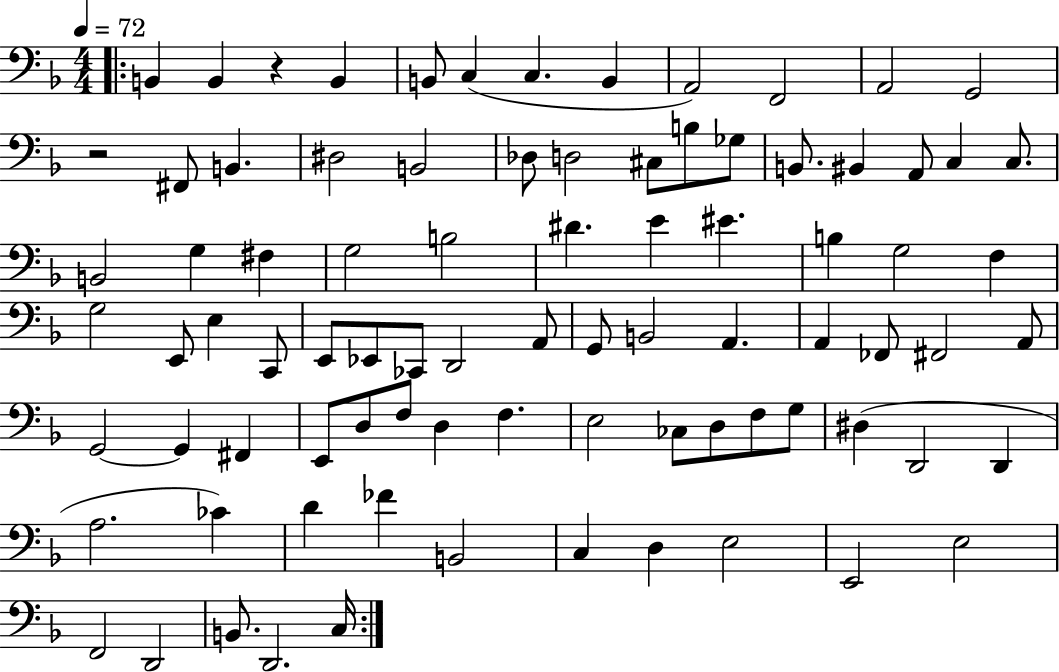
X:1
T:
M:4/4
L:1/8
Q:1/4=72
K:F clef=bass
|: =B,,2 =B,,2 z2 =B,,2 | =B,, (C,2 C,3 =B,,2 | A,,4) F,,4 | A,,4 G,,4 |
z4 ^F,, =B,,3 | ^D,4 =B,,4 | _D, =D,4 ^C, =B, _G, | =B,,3/2 ^B,,2 A,, C,2 C,3/2 |
=B,,4 G,2 ^F,2 | G,4 =B,4 | ^D3 E2 ^E3 | =B,2 G,4 F,2 |
G,4 E,, E,2 C,, | E,, _E,, _C,, D,,4 A,, | G,, =B,,4 A,,3 | A,,2 _F,, ^F,,4 A,, |
G,,4- G,,2 ^F,,2 | E,, D, F, D,2 F,3 | E,4 _C, D, F, G, | (^D,2 =D,,4 =D,,2 |
A,6 _C2) | D2 _F2 =B,,4 | C,2 D,2 E,4 | E,,4 E,4 |
F,,4 D,,4 | =B,,3/2 D,,6 C,/2 :|